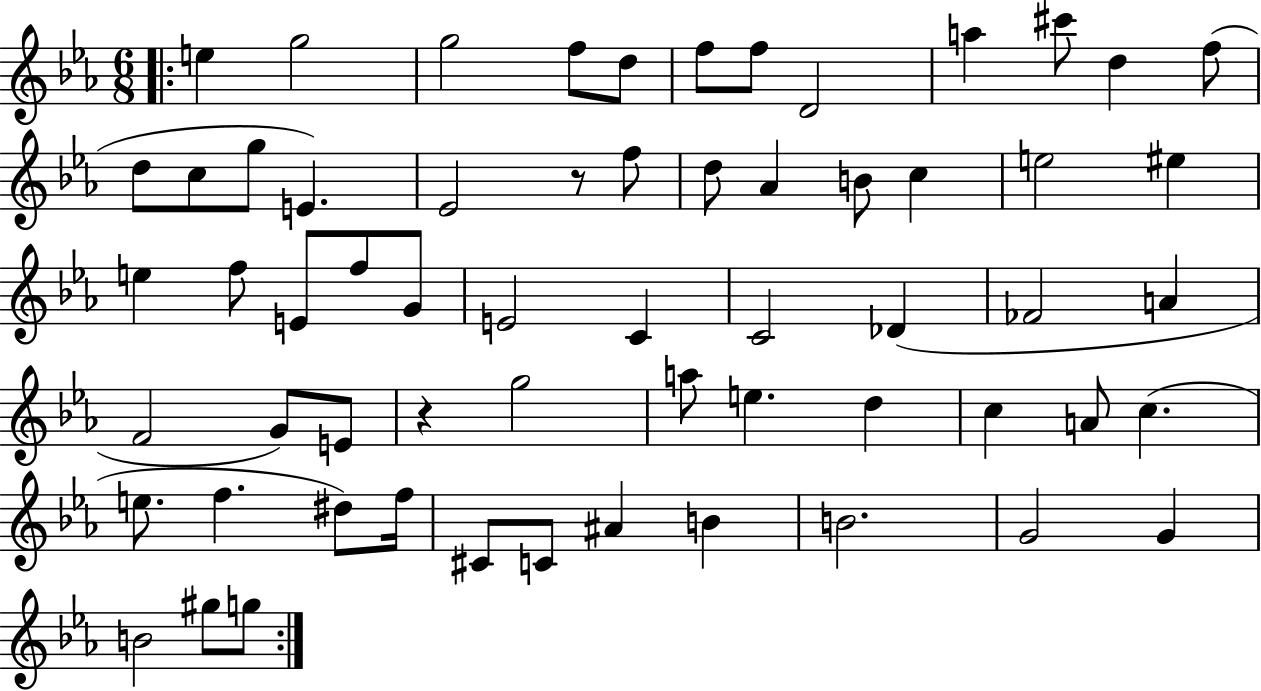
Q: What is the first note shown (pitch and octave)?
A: E5